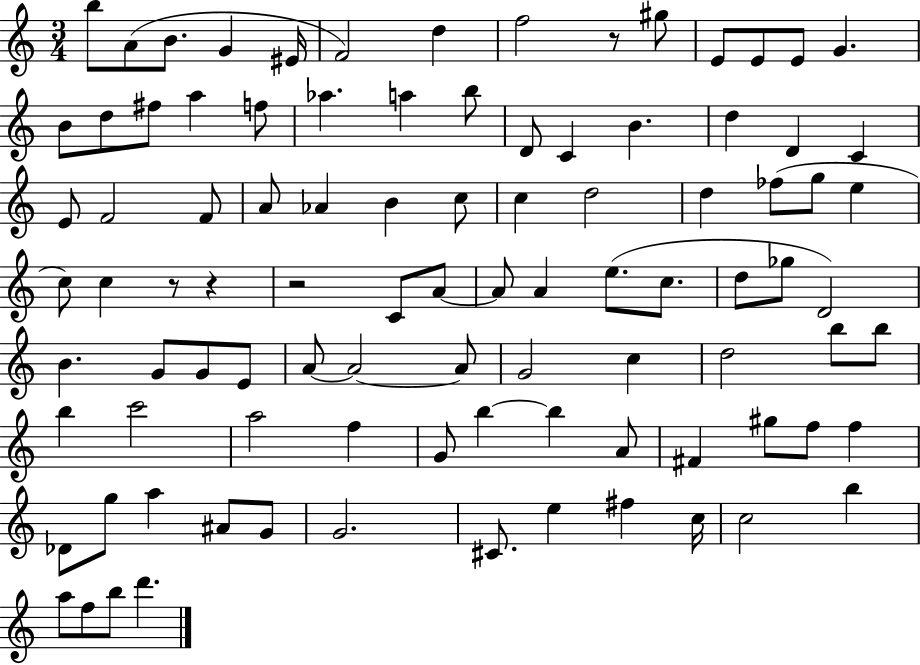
{
  \clef treble
  \numericTimeSignature
  \time 3/4
  \key c \major
  b''8 a'8( b'8. g'4 eis'16 | f'2) d''4 | f''2 r8 gis''8 | e'8 e'8 e'8 g'4. | \break b'8 d''8 fis''8 a''4 f''8 | aes''4. a''4 b''8 | d'8 c'4 b'4. | d''4 d'4 c'4 | \break e'8 f'2 f'8 | a'8 aes'4 b'4 c''8 | c''4 d''2 | d''4 fes''8( g''8 e''4 | \break c''8) c''4 r8 r4 | r2 c'8 a'8~ | a'8 a'4 e''8.( c''8. | d''8 ges''8 d'2) | \break b'4. g'8 g'8 e'8 | a'8~ a'2~ a'8 | g'2 c''4 | d''2 b''8 b''8 | \break b''4 c'''2 | a''2 f''4 | g'8 b''4~ b''4 a'8 | fis'4 gis''8 f''8 f''4 | \break des'8 g''8 a''4 ais'8 g'8 | g'2. | cis'8. e''4 fis''4 c''16 | c''2 b''4 | \break a''8 f''8 b''8 d'''4. | \bar "|."
}